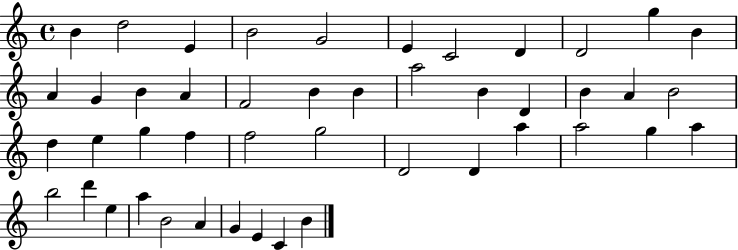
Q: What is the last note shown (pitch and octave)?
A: B4